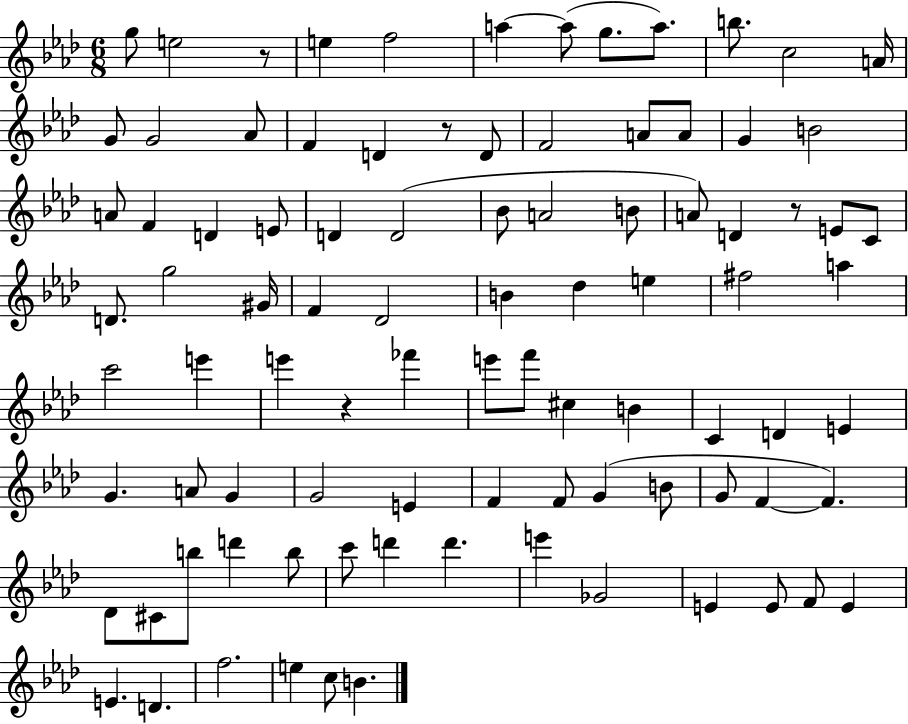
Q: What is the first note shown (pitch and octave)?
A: G5